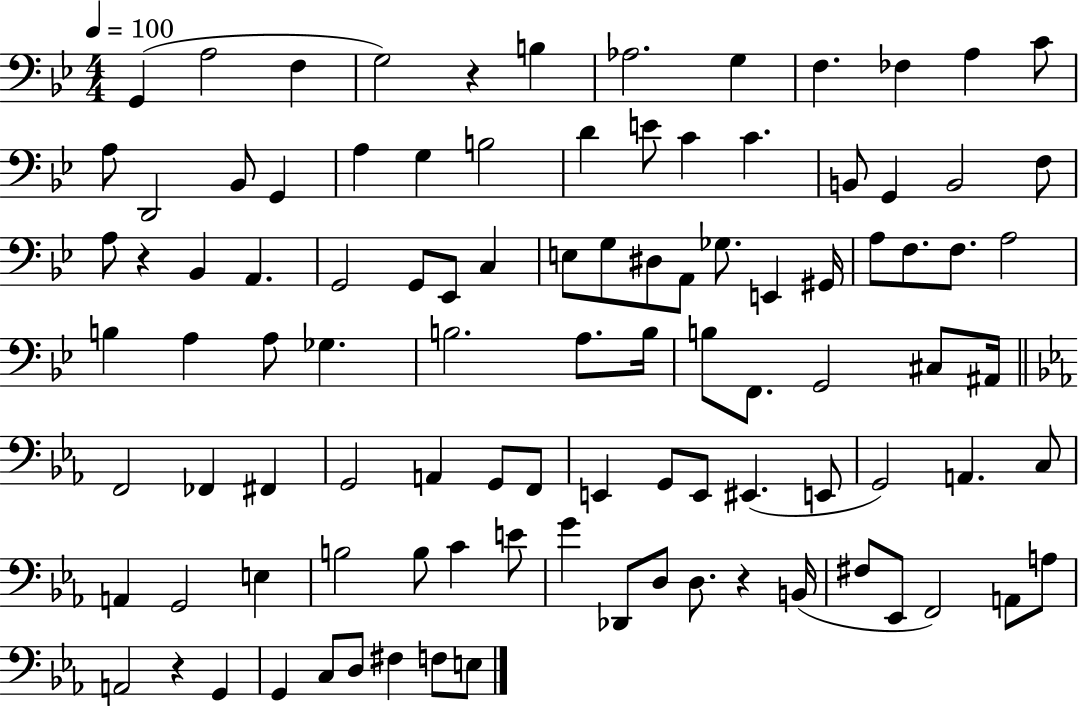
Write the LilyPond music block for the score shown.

{
  \clef bass
  \numericTimeSignature
  \time 4/4
  \key bes \major
  \tempo 4 = 100
  g,4( a2 f4 | g2) r4 b4 | aes2. g4 | f4. fes4 a4 c'8 | \break a8 d,2 bes,8 g,4 | a4 g4 b2 | d'4 e'8 c'4 c'4. | b,8 g,4 b,2 f8 | \break a8 r4 bes,4 a,4. | g,2 g,8 ees,8 c4 | e8 g8 dis8 a,8 ges8. e,4 gis,16 | a8 f8. f8. a2 | \break b4 a4 a8 ges4. | b2. a8. b16 | b8 f,8. g,2 cis8 ais,16 | \bar "||" \break \key c \minor f,2 fes,4 fis,4 | g,2 a,4 g,8 f,8 | e,4 g,8 e,8 eis,4.( e,8 | g,2) a,4. c8 | \break a,4 g,2 e4 | b2 b8 c'4 e'8 | g'4 des,8 d8 d8. r4 b,16( | fis8 ees,8 f,2) a,8 a8 | \break a,2 r4 g,4 | g,4 c8 d8 fis4 f8 e8 | \bar "|."
}